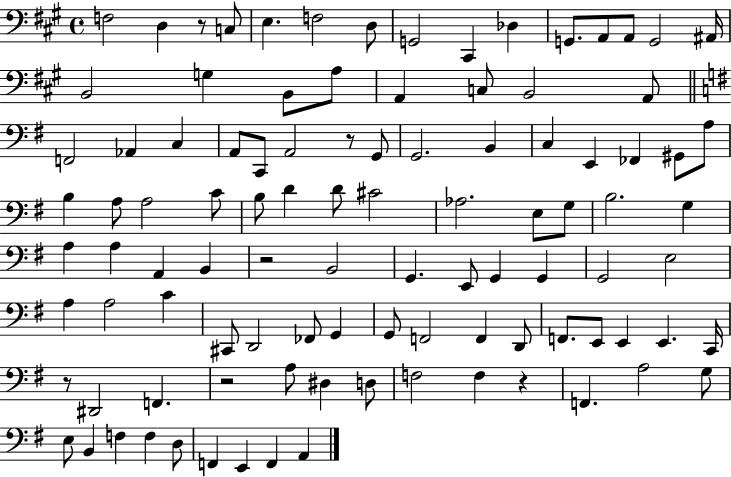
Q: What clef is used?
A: bass